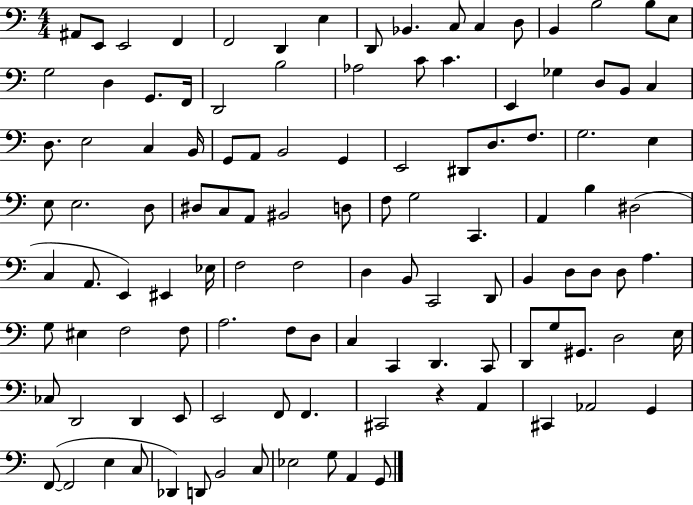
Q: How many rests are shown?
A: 1